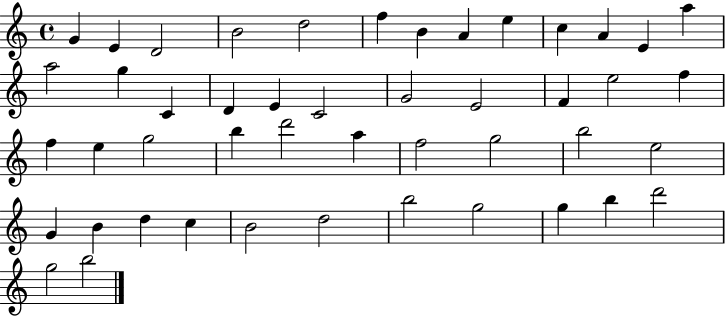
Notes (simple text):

G4/q E4/q D4/h B4/h D5/h F5/q B4/q A4/q E5/q C5/q A4/q E4/q A5/q A5/h G5/q C4/q D4/q E4/q C4/h G4/h E4/h F4/q E5/h F5/q F5/q E5/q G5/h B5/q D6/h A5/q F5/h G5/h B5/h E5/h G4/q B4/q D5/q C5/q B4/h D5/h B5/h G5/h G5/q B5/q D6/h G5/h B5/h